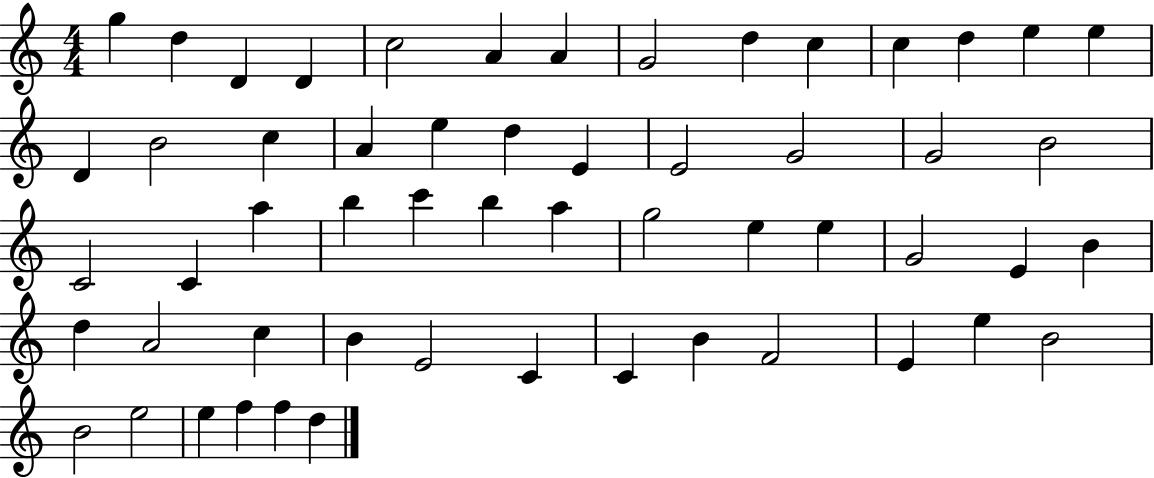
{
  \clef treble
  \numericTimeSignature
  \time 4/4
  \key c \major
  g''4 d''4 d'4 d'4 | c''2 a'4 a'4 | g'2 d''4 c''4 | c''4 d''4 e''4 e''4 | \break d'4 b'2 c''4 | a'4 e''4 d''4 e'4 | e'2 g'2 | g'2 b'2 | \break c'2 c'4 a''4 | b''4 c'''4 b''4 a''4 | g''2 e''4 e''4 | g'2 e'4 b'4 | \break d''4 a'2 c''4 | b'4 e'2 c'4 | c'4 b'4 f'2 | e'4 e''4 b'2 | \break b'2 e''2 | e''4 f''4 f''4 d''4 | \bar "|."
}